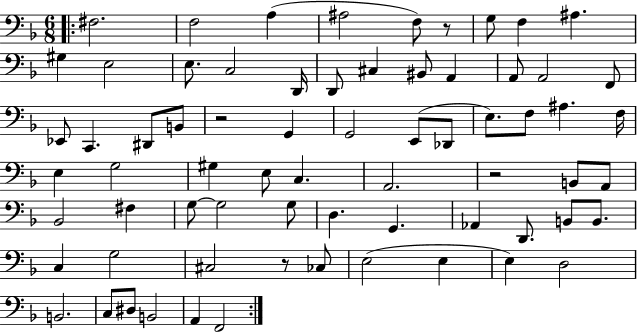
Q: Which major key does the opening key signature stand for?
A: F major